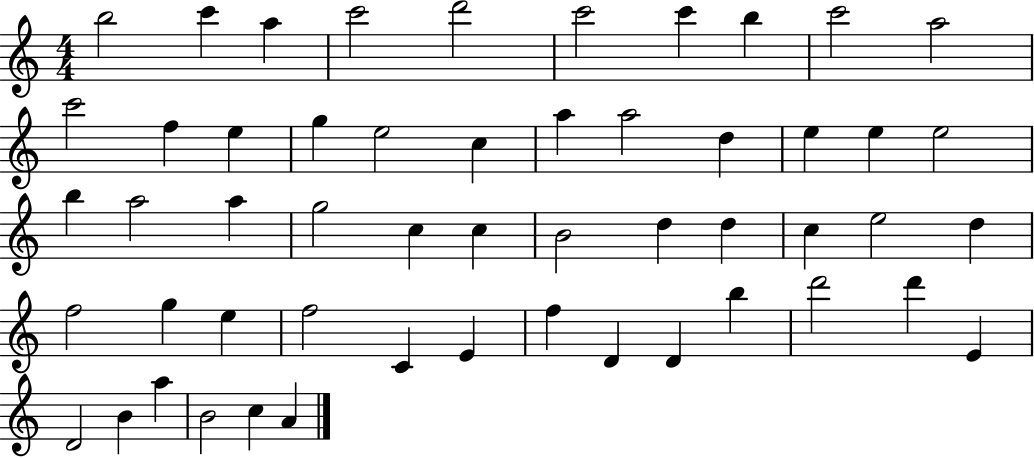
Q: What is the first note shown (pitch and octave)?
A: B5